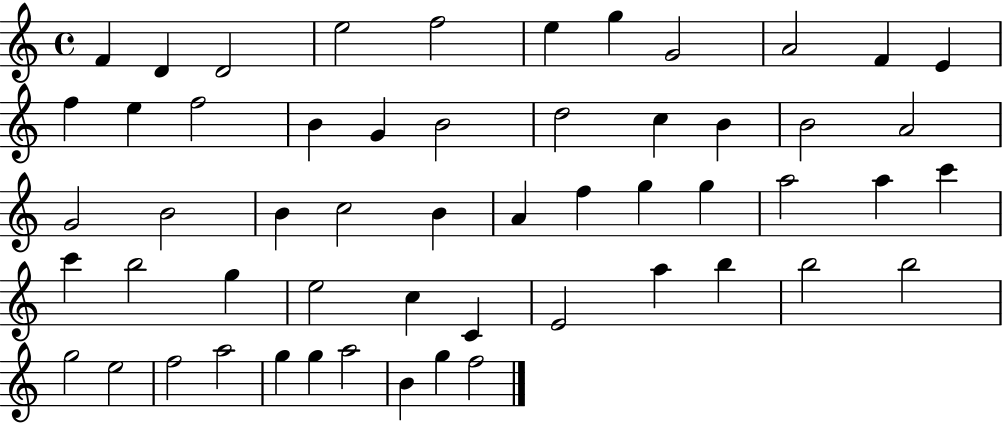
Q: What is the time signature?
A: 4/4